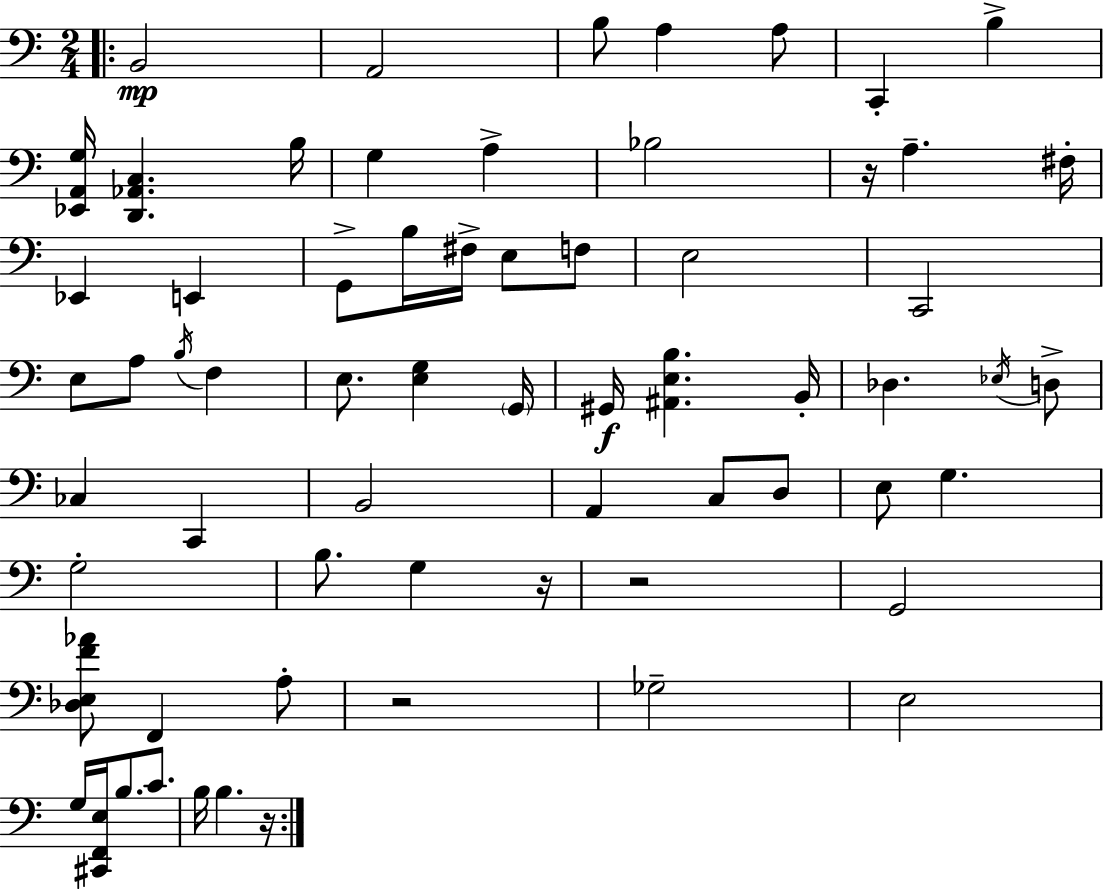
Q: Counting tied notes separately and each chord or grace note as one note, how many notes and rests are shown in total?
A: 65